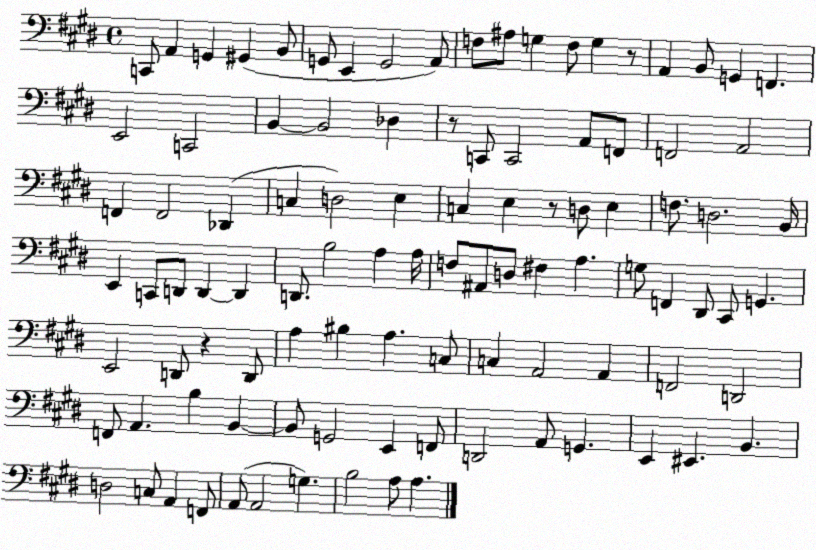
X:1
T:
M:C
L:1/8
K:E clef=bass
=C,, A,,2 =G,,2 (^G,,2 B,, | =G,, E,,2 =G,,4 A,,) | =F, ^A, =G,2 =F, =G,2 z | A,,2 B,, =G,,2 =F,,3 |
E,,4 =C,,4 | B,,2- B,,4 _D,2 | z =C,, =C,,4 A,, =F,, | =F,,4 A,,4 |
=F,,2 =F,,4 (_D,,2 | =C,2 =D,4) E,2 | =C,2 E,2 z =D, E,2 | =F,3/2 =D,6 B,,/2 |
E,,2 =C,, =D,, =D,,2- =D,,2 | =D,,3/2 B,4 A,2 A,/2 | =F, ^A,, =D, ^F,2 =A,3 | =G, =F,,2 D,, C,, =G,,3 |
E,,4 =D,, z2 =D,, | A,2 ^B,2 A,3 =C, | =C,2 A,,4 A,,2 | =F,,4 =D,,4 |
=F,, A,,3 B,2 B,,2- | B,, =G,,4 E,,2 =F,, | =D,,4 A,, =G,,3 | E,,2 ^E,,3 B,,3 |
=D,4 =C, A,,2 =F,, | (A,, A,,4 =G,3) | B,4 A, A,3 |]